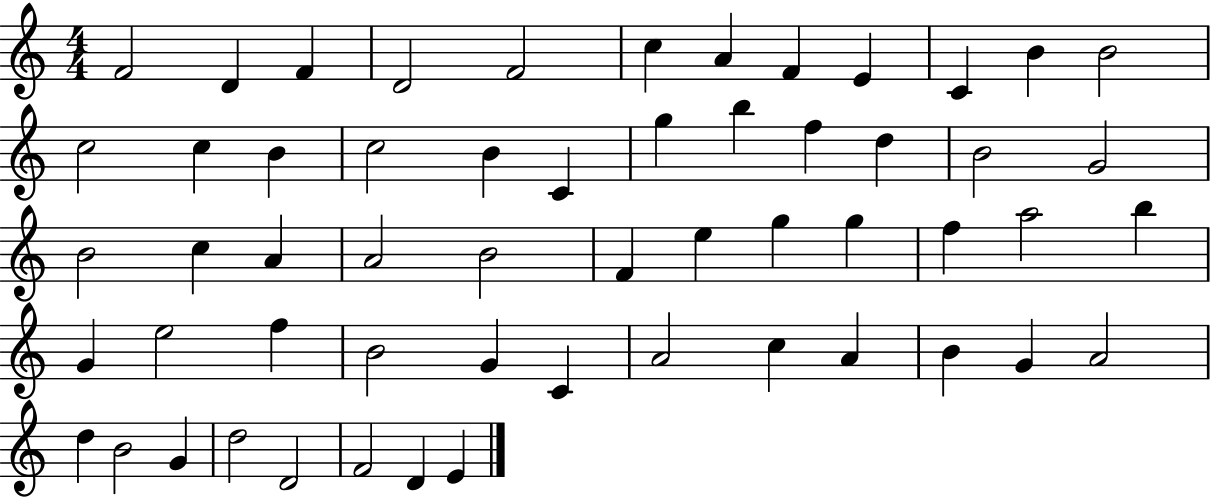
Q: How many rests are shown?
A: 0